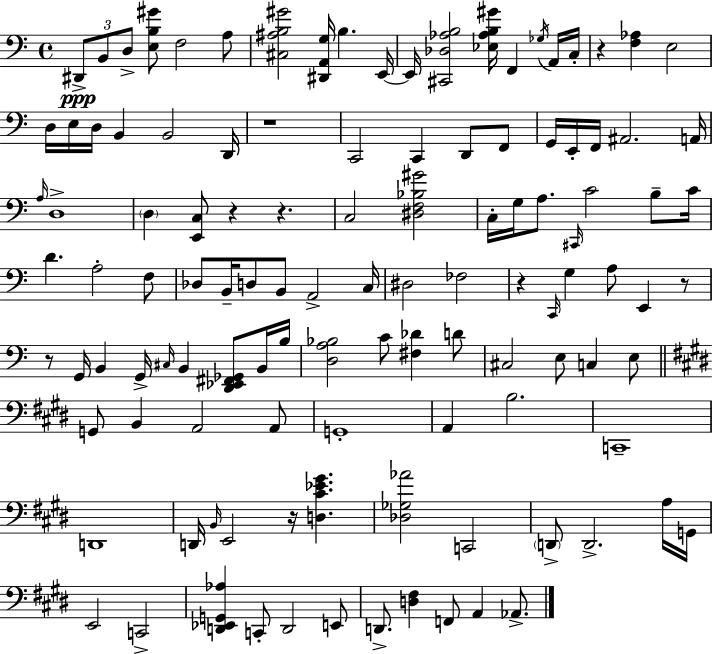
3(D#2/e B2/e D3/e) [E3,B3,G#4]/e F3/h A3/e [C#3,A#3,B3,G#4]/h [D#2,A2,G3]/s B3/q. E2/s E2/s [C#2,Db3,Ab3,B3]/h [Eb3,Ab3,B3,G#4]/s F2/q {Gb3/s} A2/s C3/s R/q [F3,Ab3]/q E3/h D3/s E3/s D3/s B2/q B2/h D2/s R/w C2/h C2/q D2/e F2/e G2/s E2/s F2/s A#2/h. A2/s {A3/s} D3/w D3/q [E2,C3]/e R/q R/q. C3/h [D#3,F3,Bb3,G#4]/h C3/s G3/s A3/e. {C#2/s} C4/h B3/e C4/s D4/q. A3/h F3/e Db3/e B2/s D3/e B2/e A2/h C3/s D#3/h Fb3/h R/q {C2/s} G3/q A3/e E2/q R/e R/e G2/s B2/q G2/s {C#3/s} B2/q [D2,Eb2,F#2,Gb2]/e B2/s B3/s [D3,A3,Bb3]/h C4/e [F#3,Db4]/q D4/e C#3/h E3/e C3/q E3/e G2/e B2/q A2/h A2/e G2/w A2/q B3/h. C2/w D2/w D2/s {B2/s} E2/h R/s [D3,C#4,Eb4,G#4]/q. [Db3,Gb3,Ab4]/h C2/h D2/e D2/h. A3/s G2/s E2/h C2/h [D2,Eb2,G2,Ab3]/q C2/e D2/h E2/e D2/e. [D3,F#3]/q F2/e A2/q Ab2/e.